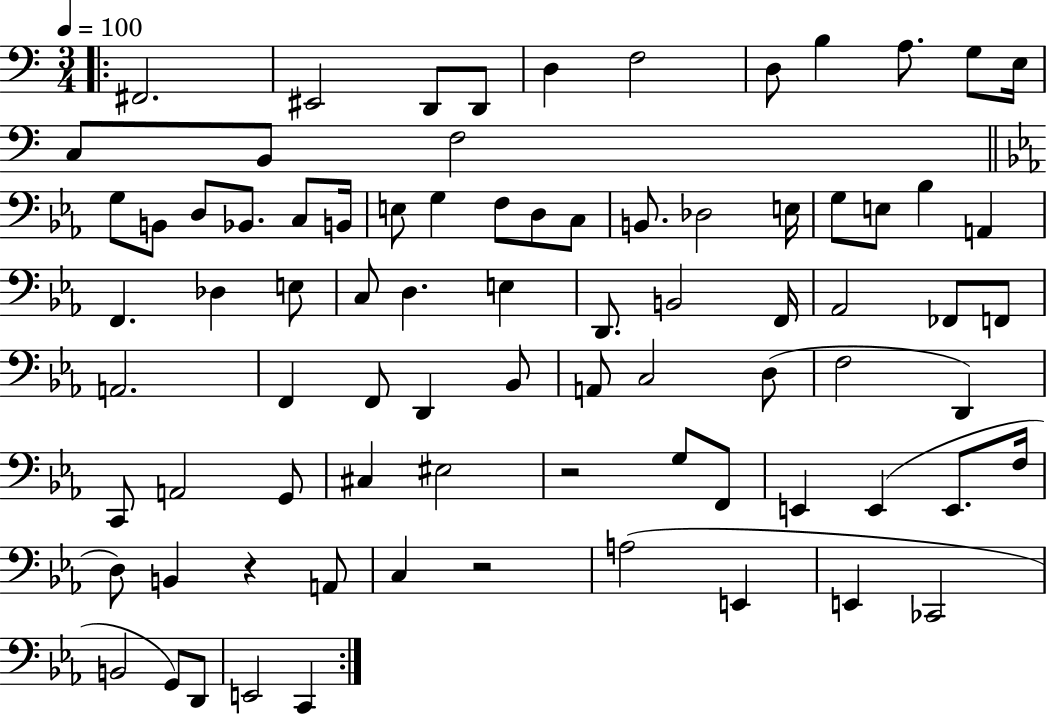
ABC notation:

X:1
T:
M:3/4
L:1/8
Q:1/4=100
K:C clef=bass
|: ^F,,6 | ^E,,4 D,, D,, | D,2 F,4 | D, B,2 A,3/2 G, E,/2 |
C, B,, F,4 ||
K:Cm clef=bass
G, =B,, D, _B,,3/2 C, =B,,/2 | =E, G,2 F, D, C, | =B,,3/2 _D,4 =E,/2 | G, =E, B,2 =A,,2 |
F,,3 _D,2 =E, | C, D,3 =E,2 | D,,3/2 =B,,4 F,,/2 | A,,4 _F,, =F,, |
=A,,6 | F,,2 F,, D,,2 B,, | =A,, C,4 (D, | F,4 D,,2) |
C,, =A,,4 G,, | ^C,2 ^E,4 | z4 G, F,, | =E,,2 (=E,,2 =E,,3/2 F,/2 |
D,) =B,,2 z2 =A,, | C,2 z4 | (=A,4 =E,,2 | =E,,2 _C,,4 |
=B,,4 G,,) D,, | =E,,4 C,,2 :|